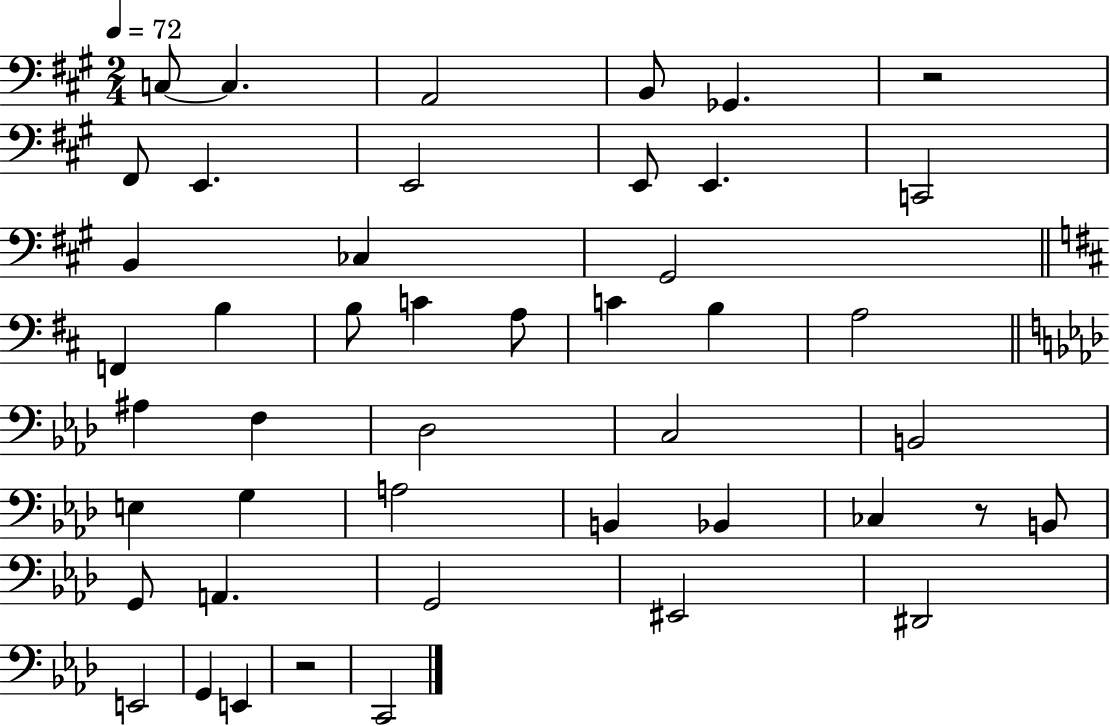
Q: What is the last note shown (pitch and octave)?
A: C2